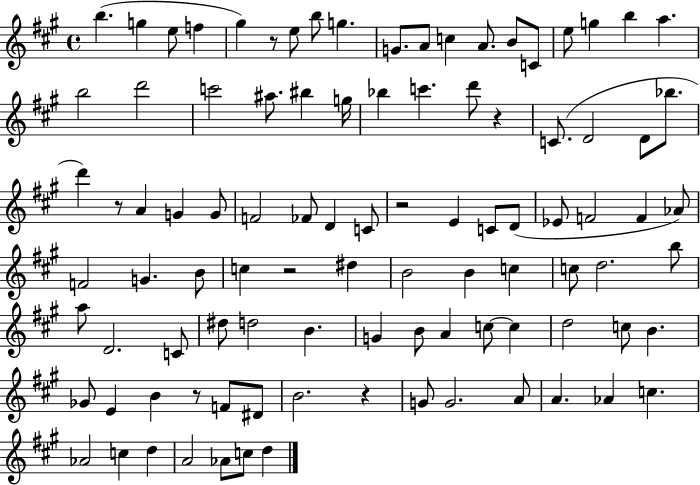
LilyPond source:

{
  \clef treble
  \time 4/4
  \defaultTimeSignature
  \key a \major
  b''4.( g''4 e''8 f''4 | gis''4) r8 e''8 b''8 g''4. | g'8. a'8 c''4 a'8. b'8 c'8 | e''8 g''4 b''4 a''4. | \break b''2 d'''2 | c'''2 ais''8. bis''4 g''16 | bes''4 c'''4. d'''8 r4 | c'8.( d'2 d'8 bes''8. | \break d'''4) r8 a'4 g'4 g'8 | f'2 fes'8 d'4 c'8 | r2 e'4 c'8 d'8( | ees'8 f'2 f'4 aes'8) | \break f'2 g'4. b'8 | c''4 r2 dis''4 | b'2 b'4 c''4 | c''8 d''2. b''8 | \break a''8 d'2. c'8 | dis''8 d''2 b'4. | g'4 b'8 a'4 c''8~ c''4 | d''2 c''8 b'4. | \break ges'8 e'4 b'4 r8 f'8 dis'8 | b'2. r4 | g'8 g'2. a'8 | a'4. aes'4 c''4. | \break aes'2 c''4 d''4 | a'2 aes'8 c''8 d''4 | \bar "|."
}